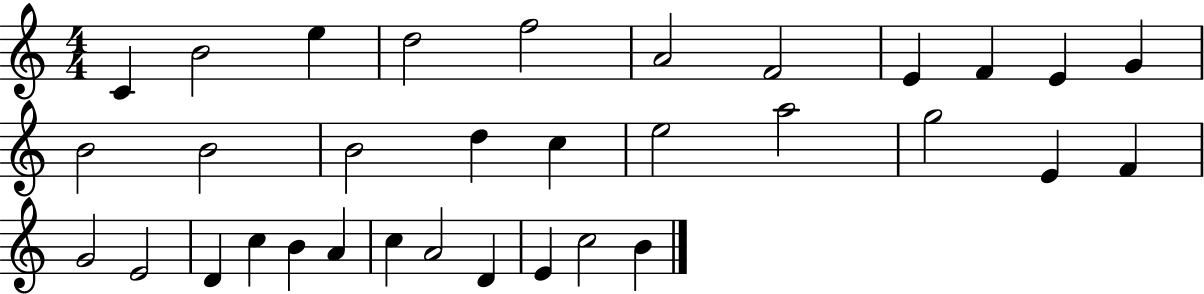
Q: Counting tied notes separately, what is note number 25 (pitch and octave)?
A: C5